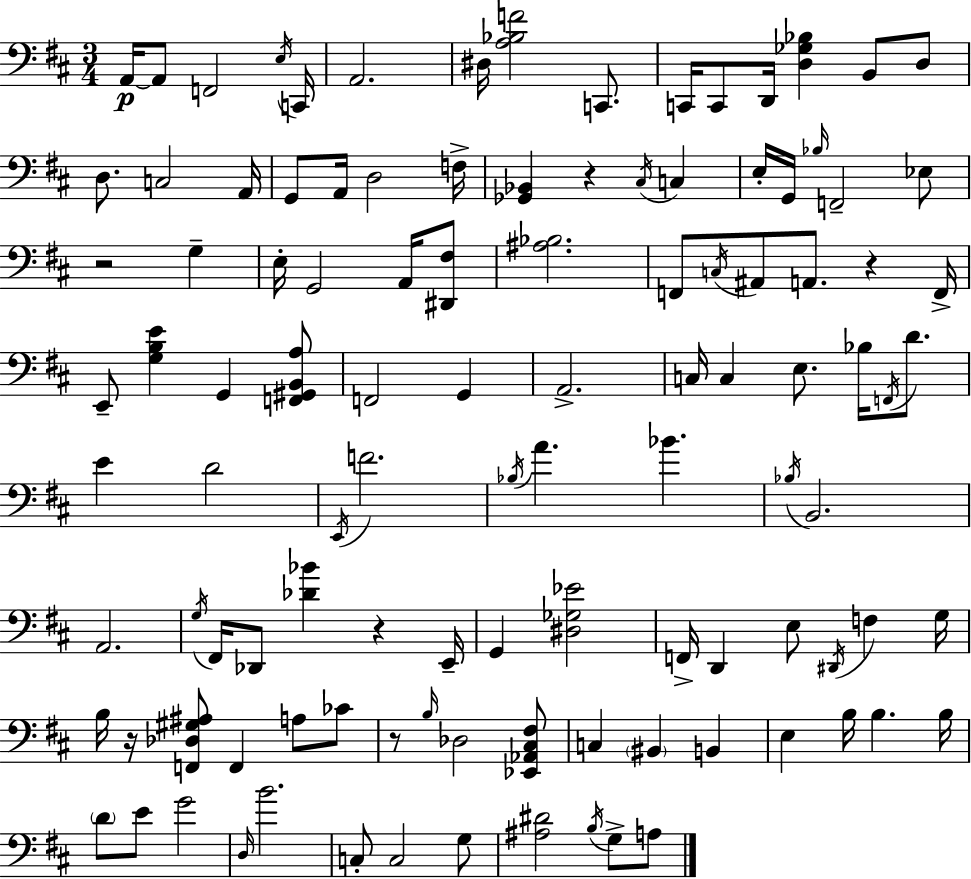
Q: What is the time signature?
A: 3/4